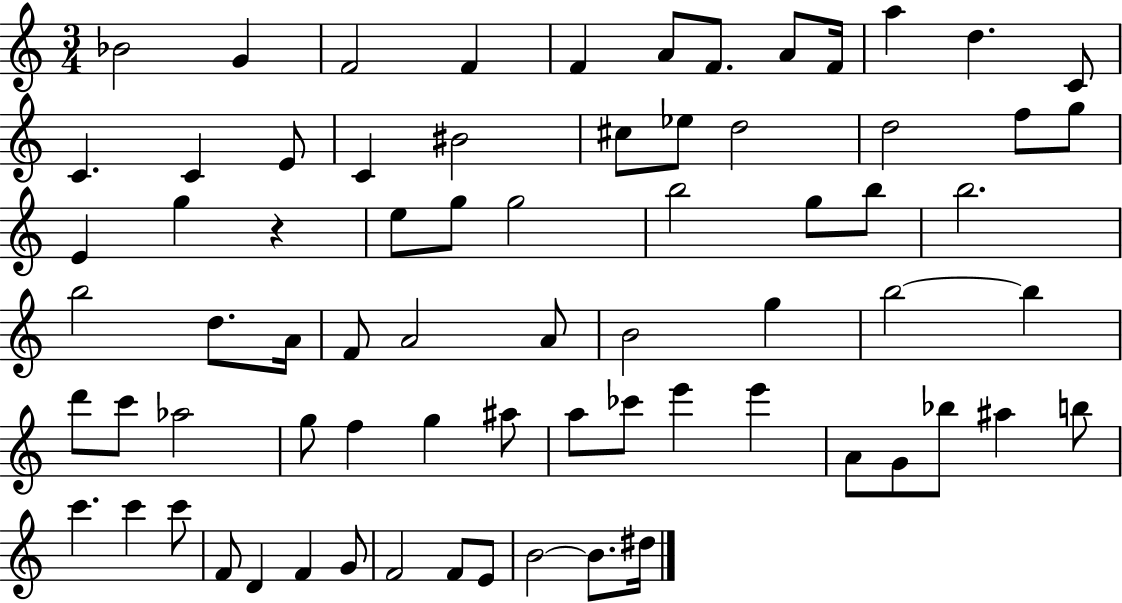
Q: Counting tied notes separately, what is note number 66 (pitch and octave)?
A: F4